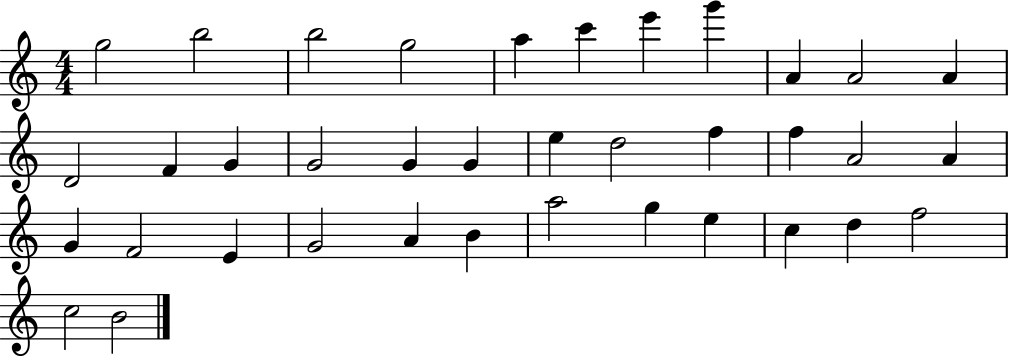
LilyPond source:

{
  \clef treble
  \numericTimeSignature
  \time 4/4
  \key c \major
  g''2 b''2 | b''2 g''2 | a''4 c'''4 e'''4 g'''4 | a'4 a'2 a'4 | \break d'2 f'4 g'4 | g'2 g'4 g'4 | e''4 d''2 f''4 | f''4 a'2 a'4 | \break g'4 f'2 e'4 | g'2 a'4 b'4 | a''2 g''4 e''4 | c''4 d''4 f''2 | \break c''2 b'2 | \bar "|."
}